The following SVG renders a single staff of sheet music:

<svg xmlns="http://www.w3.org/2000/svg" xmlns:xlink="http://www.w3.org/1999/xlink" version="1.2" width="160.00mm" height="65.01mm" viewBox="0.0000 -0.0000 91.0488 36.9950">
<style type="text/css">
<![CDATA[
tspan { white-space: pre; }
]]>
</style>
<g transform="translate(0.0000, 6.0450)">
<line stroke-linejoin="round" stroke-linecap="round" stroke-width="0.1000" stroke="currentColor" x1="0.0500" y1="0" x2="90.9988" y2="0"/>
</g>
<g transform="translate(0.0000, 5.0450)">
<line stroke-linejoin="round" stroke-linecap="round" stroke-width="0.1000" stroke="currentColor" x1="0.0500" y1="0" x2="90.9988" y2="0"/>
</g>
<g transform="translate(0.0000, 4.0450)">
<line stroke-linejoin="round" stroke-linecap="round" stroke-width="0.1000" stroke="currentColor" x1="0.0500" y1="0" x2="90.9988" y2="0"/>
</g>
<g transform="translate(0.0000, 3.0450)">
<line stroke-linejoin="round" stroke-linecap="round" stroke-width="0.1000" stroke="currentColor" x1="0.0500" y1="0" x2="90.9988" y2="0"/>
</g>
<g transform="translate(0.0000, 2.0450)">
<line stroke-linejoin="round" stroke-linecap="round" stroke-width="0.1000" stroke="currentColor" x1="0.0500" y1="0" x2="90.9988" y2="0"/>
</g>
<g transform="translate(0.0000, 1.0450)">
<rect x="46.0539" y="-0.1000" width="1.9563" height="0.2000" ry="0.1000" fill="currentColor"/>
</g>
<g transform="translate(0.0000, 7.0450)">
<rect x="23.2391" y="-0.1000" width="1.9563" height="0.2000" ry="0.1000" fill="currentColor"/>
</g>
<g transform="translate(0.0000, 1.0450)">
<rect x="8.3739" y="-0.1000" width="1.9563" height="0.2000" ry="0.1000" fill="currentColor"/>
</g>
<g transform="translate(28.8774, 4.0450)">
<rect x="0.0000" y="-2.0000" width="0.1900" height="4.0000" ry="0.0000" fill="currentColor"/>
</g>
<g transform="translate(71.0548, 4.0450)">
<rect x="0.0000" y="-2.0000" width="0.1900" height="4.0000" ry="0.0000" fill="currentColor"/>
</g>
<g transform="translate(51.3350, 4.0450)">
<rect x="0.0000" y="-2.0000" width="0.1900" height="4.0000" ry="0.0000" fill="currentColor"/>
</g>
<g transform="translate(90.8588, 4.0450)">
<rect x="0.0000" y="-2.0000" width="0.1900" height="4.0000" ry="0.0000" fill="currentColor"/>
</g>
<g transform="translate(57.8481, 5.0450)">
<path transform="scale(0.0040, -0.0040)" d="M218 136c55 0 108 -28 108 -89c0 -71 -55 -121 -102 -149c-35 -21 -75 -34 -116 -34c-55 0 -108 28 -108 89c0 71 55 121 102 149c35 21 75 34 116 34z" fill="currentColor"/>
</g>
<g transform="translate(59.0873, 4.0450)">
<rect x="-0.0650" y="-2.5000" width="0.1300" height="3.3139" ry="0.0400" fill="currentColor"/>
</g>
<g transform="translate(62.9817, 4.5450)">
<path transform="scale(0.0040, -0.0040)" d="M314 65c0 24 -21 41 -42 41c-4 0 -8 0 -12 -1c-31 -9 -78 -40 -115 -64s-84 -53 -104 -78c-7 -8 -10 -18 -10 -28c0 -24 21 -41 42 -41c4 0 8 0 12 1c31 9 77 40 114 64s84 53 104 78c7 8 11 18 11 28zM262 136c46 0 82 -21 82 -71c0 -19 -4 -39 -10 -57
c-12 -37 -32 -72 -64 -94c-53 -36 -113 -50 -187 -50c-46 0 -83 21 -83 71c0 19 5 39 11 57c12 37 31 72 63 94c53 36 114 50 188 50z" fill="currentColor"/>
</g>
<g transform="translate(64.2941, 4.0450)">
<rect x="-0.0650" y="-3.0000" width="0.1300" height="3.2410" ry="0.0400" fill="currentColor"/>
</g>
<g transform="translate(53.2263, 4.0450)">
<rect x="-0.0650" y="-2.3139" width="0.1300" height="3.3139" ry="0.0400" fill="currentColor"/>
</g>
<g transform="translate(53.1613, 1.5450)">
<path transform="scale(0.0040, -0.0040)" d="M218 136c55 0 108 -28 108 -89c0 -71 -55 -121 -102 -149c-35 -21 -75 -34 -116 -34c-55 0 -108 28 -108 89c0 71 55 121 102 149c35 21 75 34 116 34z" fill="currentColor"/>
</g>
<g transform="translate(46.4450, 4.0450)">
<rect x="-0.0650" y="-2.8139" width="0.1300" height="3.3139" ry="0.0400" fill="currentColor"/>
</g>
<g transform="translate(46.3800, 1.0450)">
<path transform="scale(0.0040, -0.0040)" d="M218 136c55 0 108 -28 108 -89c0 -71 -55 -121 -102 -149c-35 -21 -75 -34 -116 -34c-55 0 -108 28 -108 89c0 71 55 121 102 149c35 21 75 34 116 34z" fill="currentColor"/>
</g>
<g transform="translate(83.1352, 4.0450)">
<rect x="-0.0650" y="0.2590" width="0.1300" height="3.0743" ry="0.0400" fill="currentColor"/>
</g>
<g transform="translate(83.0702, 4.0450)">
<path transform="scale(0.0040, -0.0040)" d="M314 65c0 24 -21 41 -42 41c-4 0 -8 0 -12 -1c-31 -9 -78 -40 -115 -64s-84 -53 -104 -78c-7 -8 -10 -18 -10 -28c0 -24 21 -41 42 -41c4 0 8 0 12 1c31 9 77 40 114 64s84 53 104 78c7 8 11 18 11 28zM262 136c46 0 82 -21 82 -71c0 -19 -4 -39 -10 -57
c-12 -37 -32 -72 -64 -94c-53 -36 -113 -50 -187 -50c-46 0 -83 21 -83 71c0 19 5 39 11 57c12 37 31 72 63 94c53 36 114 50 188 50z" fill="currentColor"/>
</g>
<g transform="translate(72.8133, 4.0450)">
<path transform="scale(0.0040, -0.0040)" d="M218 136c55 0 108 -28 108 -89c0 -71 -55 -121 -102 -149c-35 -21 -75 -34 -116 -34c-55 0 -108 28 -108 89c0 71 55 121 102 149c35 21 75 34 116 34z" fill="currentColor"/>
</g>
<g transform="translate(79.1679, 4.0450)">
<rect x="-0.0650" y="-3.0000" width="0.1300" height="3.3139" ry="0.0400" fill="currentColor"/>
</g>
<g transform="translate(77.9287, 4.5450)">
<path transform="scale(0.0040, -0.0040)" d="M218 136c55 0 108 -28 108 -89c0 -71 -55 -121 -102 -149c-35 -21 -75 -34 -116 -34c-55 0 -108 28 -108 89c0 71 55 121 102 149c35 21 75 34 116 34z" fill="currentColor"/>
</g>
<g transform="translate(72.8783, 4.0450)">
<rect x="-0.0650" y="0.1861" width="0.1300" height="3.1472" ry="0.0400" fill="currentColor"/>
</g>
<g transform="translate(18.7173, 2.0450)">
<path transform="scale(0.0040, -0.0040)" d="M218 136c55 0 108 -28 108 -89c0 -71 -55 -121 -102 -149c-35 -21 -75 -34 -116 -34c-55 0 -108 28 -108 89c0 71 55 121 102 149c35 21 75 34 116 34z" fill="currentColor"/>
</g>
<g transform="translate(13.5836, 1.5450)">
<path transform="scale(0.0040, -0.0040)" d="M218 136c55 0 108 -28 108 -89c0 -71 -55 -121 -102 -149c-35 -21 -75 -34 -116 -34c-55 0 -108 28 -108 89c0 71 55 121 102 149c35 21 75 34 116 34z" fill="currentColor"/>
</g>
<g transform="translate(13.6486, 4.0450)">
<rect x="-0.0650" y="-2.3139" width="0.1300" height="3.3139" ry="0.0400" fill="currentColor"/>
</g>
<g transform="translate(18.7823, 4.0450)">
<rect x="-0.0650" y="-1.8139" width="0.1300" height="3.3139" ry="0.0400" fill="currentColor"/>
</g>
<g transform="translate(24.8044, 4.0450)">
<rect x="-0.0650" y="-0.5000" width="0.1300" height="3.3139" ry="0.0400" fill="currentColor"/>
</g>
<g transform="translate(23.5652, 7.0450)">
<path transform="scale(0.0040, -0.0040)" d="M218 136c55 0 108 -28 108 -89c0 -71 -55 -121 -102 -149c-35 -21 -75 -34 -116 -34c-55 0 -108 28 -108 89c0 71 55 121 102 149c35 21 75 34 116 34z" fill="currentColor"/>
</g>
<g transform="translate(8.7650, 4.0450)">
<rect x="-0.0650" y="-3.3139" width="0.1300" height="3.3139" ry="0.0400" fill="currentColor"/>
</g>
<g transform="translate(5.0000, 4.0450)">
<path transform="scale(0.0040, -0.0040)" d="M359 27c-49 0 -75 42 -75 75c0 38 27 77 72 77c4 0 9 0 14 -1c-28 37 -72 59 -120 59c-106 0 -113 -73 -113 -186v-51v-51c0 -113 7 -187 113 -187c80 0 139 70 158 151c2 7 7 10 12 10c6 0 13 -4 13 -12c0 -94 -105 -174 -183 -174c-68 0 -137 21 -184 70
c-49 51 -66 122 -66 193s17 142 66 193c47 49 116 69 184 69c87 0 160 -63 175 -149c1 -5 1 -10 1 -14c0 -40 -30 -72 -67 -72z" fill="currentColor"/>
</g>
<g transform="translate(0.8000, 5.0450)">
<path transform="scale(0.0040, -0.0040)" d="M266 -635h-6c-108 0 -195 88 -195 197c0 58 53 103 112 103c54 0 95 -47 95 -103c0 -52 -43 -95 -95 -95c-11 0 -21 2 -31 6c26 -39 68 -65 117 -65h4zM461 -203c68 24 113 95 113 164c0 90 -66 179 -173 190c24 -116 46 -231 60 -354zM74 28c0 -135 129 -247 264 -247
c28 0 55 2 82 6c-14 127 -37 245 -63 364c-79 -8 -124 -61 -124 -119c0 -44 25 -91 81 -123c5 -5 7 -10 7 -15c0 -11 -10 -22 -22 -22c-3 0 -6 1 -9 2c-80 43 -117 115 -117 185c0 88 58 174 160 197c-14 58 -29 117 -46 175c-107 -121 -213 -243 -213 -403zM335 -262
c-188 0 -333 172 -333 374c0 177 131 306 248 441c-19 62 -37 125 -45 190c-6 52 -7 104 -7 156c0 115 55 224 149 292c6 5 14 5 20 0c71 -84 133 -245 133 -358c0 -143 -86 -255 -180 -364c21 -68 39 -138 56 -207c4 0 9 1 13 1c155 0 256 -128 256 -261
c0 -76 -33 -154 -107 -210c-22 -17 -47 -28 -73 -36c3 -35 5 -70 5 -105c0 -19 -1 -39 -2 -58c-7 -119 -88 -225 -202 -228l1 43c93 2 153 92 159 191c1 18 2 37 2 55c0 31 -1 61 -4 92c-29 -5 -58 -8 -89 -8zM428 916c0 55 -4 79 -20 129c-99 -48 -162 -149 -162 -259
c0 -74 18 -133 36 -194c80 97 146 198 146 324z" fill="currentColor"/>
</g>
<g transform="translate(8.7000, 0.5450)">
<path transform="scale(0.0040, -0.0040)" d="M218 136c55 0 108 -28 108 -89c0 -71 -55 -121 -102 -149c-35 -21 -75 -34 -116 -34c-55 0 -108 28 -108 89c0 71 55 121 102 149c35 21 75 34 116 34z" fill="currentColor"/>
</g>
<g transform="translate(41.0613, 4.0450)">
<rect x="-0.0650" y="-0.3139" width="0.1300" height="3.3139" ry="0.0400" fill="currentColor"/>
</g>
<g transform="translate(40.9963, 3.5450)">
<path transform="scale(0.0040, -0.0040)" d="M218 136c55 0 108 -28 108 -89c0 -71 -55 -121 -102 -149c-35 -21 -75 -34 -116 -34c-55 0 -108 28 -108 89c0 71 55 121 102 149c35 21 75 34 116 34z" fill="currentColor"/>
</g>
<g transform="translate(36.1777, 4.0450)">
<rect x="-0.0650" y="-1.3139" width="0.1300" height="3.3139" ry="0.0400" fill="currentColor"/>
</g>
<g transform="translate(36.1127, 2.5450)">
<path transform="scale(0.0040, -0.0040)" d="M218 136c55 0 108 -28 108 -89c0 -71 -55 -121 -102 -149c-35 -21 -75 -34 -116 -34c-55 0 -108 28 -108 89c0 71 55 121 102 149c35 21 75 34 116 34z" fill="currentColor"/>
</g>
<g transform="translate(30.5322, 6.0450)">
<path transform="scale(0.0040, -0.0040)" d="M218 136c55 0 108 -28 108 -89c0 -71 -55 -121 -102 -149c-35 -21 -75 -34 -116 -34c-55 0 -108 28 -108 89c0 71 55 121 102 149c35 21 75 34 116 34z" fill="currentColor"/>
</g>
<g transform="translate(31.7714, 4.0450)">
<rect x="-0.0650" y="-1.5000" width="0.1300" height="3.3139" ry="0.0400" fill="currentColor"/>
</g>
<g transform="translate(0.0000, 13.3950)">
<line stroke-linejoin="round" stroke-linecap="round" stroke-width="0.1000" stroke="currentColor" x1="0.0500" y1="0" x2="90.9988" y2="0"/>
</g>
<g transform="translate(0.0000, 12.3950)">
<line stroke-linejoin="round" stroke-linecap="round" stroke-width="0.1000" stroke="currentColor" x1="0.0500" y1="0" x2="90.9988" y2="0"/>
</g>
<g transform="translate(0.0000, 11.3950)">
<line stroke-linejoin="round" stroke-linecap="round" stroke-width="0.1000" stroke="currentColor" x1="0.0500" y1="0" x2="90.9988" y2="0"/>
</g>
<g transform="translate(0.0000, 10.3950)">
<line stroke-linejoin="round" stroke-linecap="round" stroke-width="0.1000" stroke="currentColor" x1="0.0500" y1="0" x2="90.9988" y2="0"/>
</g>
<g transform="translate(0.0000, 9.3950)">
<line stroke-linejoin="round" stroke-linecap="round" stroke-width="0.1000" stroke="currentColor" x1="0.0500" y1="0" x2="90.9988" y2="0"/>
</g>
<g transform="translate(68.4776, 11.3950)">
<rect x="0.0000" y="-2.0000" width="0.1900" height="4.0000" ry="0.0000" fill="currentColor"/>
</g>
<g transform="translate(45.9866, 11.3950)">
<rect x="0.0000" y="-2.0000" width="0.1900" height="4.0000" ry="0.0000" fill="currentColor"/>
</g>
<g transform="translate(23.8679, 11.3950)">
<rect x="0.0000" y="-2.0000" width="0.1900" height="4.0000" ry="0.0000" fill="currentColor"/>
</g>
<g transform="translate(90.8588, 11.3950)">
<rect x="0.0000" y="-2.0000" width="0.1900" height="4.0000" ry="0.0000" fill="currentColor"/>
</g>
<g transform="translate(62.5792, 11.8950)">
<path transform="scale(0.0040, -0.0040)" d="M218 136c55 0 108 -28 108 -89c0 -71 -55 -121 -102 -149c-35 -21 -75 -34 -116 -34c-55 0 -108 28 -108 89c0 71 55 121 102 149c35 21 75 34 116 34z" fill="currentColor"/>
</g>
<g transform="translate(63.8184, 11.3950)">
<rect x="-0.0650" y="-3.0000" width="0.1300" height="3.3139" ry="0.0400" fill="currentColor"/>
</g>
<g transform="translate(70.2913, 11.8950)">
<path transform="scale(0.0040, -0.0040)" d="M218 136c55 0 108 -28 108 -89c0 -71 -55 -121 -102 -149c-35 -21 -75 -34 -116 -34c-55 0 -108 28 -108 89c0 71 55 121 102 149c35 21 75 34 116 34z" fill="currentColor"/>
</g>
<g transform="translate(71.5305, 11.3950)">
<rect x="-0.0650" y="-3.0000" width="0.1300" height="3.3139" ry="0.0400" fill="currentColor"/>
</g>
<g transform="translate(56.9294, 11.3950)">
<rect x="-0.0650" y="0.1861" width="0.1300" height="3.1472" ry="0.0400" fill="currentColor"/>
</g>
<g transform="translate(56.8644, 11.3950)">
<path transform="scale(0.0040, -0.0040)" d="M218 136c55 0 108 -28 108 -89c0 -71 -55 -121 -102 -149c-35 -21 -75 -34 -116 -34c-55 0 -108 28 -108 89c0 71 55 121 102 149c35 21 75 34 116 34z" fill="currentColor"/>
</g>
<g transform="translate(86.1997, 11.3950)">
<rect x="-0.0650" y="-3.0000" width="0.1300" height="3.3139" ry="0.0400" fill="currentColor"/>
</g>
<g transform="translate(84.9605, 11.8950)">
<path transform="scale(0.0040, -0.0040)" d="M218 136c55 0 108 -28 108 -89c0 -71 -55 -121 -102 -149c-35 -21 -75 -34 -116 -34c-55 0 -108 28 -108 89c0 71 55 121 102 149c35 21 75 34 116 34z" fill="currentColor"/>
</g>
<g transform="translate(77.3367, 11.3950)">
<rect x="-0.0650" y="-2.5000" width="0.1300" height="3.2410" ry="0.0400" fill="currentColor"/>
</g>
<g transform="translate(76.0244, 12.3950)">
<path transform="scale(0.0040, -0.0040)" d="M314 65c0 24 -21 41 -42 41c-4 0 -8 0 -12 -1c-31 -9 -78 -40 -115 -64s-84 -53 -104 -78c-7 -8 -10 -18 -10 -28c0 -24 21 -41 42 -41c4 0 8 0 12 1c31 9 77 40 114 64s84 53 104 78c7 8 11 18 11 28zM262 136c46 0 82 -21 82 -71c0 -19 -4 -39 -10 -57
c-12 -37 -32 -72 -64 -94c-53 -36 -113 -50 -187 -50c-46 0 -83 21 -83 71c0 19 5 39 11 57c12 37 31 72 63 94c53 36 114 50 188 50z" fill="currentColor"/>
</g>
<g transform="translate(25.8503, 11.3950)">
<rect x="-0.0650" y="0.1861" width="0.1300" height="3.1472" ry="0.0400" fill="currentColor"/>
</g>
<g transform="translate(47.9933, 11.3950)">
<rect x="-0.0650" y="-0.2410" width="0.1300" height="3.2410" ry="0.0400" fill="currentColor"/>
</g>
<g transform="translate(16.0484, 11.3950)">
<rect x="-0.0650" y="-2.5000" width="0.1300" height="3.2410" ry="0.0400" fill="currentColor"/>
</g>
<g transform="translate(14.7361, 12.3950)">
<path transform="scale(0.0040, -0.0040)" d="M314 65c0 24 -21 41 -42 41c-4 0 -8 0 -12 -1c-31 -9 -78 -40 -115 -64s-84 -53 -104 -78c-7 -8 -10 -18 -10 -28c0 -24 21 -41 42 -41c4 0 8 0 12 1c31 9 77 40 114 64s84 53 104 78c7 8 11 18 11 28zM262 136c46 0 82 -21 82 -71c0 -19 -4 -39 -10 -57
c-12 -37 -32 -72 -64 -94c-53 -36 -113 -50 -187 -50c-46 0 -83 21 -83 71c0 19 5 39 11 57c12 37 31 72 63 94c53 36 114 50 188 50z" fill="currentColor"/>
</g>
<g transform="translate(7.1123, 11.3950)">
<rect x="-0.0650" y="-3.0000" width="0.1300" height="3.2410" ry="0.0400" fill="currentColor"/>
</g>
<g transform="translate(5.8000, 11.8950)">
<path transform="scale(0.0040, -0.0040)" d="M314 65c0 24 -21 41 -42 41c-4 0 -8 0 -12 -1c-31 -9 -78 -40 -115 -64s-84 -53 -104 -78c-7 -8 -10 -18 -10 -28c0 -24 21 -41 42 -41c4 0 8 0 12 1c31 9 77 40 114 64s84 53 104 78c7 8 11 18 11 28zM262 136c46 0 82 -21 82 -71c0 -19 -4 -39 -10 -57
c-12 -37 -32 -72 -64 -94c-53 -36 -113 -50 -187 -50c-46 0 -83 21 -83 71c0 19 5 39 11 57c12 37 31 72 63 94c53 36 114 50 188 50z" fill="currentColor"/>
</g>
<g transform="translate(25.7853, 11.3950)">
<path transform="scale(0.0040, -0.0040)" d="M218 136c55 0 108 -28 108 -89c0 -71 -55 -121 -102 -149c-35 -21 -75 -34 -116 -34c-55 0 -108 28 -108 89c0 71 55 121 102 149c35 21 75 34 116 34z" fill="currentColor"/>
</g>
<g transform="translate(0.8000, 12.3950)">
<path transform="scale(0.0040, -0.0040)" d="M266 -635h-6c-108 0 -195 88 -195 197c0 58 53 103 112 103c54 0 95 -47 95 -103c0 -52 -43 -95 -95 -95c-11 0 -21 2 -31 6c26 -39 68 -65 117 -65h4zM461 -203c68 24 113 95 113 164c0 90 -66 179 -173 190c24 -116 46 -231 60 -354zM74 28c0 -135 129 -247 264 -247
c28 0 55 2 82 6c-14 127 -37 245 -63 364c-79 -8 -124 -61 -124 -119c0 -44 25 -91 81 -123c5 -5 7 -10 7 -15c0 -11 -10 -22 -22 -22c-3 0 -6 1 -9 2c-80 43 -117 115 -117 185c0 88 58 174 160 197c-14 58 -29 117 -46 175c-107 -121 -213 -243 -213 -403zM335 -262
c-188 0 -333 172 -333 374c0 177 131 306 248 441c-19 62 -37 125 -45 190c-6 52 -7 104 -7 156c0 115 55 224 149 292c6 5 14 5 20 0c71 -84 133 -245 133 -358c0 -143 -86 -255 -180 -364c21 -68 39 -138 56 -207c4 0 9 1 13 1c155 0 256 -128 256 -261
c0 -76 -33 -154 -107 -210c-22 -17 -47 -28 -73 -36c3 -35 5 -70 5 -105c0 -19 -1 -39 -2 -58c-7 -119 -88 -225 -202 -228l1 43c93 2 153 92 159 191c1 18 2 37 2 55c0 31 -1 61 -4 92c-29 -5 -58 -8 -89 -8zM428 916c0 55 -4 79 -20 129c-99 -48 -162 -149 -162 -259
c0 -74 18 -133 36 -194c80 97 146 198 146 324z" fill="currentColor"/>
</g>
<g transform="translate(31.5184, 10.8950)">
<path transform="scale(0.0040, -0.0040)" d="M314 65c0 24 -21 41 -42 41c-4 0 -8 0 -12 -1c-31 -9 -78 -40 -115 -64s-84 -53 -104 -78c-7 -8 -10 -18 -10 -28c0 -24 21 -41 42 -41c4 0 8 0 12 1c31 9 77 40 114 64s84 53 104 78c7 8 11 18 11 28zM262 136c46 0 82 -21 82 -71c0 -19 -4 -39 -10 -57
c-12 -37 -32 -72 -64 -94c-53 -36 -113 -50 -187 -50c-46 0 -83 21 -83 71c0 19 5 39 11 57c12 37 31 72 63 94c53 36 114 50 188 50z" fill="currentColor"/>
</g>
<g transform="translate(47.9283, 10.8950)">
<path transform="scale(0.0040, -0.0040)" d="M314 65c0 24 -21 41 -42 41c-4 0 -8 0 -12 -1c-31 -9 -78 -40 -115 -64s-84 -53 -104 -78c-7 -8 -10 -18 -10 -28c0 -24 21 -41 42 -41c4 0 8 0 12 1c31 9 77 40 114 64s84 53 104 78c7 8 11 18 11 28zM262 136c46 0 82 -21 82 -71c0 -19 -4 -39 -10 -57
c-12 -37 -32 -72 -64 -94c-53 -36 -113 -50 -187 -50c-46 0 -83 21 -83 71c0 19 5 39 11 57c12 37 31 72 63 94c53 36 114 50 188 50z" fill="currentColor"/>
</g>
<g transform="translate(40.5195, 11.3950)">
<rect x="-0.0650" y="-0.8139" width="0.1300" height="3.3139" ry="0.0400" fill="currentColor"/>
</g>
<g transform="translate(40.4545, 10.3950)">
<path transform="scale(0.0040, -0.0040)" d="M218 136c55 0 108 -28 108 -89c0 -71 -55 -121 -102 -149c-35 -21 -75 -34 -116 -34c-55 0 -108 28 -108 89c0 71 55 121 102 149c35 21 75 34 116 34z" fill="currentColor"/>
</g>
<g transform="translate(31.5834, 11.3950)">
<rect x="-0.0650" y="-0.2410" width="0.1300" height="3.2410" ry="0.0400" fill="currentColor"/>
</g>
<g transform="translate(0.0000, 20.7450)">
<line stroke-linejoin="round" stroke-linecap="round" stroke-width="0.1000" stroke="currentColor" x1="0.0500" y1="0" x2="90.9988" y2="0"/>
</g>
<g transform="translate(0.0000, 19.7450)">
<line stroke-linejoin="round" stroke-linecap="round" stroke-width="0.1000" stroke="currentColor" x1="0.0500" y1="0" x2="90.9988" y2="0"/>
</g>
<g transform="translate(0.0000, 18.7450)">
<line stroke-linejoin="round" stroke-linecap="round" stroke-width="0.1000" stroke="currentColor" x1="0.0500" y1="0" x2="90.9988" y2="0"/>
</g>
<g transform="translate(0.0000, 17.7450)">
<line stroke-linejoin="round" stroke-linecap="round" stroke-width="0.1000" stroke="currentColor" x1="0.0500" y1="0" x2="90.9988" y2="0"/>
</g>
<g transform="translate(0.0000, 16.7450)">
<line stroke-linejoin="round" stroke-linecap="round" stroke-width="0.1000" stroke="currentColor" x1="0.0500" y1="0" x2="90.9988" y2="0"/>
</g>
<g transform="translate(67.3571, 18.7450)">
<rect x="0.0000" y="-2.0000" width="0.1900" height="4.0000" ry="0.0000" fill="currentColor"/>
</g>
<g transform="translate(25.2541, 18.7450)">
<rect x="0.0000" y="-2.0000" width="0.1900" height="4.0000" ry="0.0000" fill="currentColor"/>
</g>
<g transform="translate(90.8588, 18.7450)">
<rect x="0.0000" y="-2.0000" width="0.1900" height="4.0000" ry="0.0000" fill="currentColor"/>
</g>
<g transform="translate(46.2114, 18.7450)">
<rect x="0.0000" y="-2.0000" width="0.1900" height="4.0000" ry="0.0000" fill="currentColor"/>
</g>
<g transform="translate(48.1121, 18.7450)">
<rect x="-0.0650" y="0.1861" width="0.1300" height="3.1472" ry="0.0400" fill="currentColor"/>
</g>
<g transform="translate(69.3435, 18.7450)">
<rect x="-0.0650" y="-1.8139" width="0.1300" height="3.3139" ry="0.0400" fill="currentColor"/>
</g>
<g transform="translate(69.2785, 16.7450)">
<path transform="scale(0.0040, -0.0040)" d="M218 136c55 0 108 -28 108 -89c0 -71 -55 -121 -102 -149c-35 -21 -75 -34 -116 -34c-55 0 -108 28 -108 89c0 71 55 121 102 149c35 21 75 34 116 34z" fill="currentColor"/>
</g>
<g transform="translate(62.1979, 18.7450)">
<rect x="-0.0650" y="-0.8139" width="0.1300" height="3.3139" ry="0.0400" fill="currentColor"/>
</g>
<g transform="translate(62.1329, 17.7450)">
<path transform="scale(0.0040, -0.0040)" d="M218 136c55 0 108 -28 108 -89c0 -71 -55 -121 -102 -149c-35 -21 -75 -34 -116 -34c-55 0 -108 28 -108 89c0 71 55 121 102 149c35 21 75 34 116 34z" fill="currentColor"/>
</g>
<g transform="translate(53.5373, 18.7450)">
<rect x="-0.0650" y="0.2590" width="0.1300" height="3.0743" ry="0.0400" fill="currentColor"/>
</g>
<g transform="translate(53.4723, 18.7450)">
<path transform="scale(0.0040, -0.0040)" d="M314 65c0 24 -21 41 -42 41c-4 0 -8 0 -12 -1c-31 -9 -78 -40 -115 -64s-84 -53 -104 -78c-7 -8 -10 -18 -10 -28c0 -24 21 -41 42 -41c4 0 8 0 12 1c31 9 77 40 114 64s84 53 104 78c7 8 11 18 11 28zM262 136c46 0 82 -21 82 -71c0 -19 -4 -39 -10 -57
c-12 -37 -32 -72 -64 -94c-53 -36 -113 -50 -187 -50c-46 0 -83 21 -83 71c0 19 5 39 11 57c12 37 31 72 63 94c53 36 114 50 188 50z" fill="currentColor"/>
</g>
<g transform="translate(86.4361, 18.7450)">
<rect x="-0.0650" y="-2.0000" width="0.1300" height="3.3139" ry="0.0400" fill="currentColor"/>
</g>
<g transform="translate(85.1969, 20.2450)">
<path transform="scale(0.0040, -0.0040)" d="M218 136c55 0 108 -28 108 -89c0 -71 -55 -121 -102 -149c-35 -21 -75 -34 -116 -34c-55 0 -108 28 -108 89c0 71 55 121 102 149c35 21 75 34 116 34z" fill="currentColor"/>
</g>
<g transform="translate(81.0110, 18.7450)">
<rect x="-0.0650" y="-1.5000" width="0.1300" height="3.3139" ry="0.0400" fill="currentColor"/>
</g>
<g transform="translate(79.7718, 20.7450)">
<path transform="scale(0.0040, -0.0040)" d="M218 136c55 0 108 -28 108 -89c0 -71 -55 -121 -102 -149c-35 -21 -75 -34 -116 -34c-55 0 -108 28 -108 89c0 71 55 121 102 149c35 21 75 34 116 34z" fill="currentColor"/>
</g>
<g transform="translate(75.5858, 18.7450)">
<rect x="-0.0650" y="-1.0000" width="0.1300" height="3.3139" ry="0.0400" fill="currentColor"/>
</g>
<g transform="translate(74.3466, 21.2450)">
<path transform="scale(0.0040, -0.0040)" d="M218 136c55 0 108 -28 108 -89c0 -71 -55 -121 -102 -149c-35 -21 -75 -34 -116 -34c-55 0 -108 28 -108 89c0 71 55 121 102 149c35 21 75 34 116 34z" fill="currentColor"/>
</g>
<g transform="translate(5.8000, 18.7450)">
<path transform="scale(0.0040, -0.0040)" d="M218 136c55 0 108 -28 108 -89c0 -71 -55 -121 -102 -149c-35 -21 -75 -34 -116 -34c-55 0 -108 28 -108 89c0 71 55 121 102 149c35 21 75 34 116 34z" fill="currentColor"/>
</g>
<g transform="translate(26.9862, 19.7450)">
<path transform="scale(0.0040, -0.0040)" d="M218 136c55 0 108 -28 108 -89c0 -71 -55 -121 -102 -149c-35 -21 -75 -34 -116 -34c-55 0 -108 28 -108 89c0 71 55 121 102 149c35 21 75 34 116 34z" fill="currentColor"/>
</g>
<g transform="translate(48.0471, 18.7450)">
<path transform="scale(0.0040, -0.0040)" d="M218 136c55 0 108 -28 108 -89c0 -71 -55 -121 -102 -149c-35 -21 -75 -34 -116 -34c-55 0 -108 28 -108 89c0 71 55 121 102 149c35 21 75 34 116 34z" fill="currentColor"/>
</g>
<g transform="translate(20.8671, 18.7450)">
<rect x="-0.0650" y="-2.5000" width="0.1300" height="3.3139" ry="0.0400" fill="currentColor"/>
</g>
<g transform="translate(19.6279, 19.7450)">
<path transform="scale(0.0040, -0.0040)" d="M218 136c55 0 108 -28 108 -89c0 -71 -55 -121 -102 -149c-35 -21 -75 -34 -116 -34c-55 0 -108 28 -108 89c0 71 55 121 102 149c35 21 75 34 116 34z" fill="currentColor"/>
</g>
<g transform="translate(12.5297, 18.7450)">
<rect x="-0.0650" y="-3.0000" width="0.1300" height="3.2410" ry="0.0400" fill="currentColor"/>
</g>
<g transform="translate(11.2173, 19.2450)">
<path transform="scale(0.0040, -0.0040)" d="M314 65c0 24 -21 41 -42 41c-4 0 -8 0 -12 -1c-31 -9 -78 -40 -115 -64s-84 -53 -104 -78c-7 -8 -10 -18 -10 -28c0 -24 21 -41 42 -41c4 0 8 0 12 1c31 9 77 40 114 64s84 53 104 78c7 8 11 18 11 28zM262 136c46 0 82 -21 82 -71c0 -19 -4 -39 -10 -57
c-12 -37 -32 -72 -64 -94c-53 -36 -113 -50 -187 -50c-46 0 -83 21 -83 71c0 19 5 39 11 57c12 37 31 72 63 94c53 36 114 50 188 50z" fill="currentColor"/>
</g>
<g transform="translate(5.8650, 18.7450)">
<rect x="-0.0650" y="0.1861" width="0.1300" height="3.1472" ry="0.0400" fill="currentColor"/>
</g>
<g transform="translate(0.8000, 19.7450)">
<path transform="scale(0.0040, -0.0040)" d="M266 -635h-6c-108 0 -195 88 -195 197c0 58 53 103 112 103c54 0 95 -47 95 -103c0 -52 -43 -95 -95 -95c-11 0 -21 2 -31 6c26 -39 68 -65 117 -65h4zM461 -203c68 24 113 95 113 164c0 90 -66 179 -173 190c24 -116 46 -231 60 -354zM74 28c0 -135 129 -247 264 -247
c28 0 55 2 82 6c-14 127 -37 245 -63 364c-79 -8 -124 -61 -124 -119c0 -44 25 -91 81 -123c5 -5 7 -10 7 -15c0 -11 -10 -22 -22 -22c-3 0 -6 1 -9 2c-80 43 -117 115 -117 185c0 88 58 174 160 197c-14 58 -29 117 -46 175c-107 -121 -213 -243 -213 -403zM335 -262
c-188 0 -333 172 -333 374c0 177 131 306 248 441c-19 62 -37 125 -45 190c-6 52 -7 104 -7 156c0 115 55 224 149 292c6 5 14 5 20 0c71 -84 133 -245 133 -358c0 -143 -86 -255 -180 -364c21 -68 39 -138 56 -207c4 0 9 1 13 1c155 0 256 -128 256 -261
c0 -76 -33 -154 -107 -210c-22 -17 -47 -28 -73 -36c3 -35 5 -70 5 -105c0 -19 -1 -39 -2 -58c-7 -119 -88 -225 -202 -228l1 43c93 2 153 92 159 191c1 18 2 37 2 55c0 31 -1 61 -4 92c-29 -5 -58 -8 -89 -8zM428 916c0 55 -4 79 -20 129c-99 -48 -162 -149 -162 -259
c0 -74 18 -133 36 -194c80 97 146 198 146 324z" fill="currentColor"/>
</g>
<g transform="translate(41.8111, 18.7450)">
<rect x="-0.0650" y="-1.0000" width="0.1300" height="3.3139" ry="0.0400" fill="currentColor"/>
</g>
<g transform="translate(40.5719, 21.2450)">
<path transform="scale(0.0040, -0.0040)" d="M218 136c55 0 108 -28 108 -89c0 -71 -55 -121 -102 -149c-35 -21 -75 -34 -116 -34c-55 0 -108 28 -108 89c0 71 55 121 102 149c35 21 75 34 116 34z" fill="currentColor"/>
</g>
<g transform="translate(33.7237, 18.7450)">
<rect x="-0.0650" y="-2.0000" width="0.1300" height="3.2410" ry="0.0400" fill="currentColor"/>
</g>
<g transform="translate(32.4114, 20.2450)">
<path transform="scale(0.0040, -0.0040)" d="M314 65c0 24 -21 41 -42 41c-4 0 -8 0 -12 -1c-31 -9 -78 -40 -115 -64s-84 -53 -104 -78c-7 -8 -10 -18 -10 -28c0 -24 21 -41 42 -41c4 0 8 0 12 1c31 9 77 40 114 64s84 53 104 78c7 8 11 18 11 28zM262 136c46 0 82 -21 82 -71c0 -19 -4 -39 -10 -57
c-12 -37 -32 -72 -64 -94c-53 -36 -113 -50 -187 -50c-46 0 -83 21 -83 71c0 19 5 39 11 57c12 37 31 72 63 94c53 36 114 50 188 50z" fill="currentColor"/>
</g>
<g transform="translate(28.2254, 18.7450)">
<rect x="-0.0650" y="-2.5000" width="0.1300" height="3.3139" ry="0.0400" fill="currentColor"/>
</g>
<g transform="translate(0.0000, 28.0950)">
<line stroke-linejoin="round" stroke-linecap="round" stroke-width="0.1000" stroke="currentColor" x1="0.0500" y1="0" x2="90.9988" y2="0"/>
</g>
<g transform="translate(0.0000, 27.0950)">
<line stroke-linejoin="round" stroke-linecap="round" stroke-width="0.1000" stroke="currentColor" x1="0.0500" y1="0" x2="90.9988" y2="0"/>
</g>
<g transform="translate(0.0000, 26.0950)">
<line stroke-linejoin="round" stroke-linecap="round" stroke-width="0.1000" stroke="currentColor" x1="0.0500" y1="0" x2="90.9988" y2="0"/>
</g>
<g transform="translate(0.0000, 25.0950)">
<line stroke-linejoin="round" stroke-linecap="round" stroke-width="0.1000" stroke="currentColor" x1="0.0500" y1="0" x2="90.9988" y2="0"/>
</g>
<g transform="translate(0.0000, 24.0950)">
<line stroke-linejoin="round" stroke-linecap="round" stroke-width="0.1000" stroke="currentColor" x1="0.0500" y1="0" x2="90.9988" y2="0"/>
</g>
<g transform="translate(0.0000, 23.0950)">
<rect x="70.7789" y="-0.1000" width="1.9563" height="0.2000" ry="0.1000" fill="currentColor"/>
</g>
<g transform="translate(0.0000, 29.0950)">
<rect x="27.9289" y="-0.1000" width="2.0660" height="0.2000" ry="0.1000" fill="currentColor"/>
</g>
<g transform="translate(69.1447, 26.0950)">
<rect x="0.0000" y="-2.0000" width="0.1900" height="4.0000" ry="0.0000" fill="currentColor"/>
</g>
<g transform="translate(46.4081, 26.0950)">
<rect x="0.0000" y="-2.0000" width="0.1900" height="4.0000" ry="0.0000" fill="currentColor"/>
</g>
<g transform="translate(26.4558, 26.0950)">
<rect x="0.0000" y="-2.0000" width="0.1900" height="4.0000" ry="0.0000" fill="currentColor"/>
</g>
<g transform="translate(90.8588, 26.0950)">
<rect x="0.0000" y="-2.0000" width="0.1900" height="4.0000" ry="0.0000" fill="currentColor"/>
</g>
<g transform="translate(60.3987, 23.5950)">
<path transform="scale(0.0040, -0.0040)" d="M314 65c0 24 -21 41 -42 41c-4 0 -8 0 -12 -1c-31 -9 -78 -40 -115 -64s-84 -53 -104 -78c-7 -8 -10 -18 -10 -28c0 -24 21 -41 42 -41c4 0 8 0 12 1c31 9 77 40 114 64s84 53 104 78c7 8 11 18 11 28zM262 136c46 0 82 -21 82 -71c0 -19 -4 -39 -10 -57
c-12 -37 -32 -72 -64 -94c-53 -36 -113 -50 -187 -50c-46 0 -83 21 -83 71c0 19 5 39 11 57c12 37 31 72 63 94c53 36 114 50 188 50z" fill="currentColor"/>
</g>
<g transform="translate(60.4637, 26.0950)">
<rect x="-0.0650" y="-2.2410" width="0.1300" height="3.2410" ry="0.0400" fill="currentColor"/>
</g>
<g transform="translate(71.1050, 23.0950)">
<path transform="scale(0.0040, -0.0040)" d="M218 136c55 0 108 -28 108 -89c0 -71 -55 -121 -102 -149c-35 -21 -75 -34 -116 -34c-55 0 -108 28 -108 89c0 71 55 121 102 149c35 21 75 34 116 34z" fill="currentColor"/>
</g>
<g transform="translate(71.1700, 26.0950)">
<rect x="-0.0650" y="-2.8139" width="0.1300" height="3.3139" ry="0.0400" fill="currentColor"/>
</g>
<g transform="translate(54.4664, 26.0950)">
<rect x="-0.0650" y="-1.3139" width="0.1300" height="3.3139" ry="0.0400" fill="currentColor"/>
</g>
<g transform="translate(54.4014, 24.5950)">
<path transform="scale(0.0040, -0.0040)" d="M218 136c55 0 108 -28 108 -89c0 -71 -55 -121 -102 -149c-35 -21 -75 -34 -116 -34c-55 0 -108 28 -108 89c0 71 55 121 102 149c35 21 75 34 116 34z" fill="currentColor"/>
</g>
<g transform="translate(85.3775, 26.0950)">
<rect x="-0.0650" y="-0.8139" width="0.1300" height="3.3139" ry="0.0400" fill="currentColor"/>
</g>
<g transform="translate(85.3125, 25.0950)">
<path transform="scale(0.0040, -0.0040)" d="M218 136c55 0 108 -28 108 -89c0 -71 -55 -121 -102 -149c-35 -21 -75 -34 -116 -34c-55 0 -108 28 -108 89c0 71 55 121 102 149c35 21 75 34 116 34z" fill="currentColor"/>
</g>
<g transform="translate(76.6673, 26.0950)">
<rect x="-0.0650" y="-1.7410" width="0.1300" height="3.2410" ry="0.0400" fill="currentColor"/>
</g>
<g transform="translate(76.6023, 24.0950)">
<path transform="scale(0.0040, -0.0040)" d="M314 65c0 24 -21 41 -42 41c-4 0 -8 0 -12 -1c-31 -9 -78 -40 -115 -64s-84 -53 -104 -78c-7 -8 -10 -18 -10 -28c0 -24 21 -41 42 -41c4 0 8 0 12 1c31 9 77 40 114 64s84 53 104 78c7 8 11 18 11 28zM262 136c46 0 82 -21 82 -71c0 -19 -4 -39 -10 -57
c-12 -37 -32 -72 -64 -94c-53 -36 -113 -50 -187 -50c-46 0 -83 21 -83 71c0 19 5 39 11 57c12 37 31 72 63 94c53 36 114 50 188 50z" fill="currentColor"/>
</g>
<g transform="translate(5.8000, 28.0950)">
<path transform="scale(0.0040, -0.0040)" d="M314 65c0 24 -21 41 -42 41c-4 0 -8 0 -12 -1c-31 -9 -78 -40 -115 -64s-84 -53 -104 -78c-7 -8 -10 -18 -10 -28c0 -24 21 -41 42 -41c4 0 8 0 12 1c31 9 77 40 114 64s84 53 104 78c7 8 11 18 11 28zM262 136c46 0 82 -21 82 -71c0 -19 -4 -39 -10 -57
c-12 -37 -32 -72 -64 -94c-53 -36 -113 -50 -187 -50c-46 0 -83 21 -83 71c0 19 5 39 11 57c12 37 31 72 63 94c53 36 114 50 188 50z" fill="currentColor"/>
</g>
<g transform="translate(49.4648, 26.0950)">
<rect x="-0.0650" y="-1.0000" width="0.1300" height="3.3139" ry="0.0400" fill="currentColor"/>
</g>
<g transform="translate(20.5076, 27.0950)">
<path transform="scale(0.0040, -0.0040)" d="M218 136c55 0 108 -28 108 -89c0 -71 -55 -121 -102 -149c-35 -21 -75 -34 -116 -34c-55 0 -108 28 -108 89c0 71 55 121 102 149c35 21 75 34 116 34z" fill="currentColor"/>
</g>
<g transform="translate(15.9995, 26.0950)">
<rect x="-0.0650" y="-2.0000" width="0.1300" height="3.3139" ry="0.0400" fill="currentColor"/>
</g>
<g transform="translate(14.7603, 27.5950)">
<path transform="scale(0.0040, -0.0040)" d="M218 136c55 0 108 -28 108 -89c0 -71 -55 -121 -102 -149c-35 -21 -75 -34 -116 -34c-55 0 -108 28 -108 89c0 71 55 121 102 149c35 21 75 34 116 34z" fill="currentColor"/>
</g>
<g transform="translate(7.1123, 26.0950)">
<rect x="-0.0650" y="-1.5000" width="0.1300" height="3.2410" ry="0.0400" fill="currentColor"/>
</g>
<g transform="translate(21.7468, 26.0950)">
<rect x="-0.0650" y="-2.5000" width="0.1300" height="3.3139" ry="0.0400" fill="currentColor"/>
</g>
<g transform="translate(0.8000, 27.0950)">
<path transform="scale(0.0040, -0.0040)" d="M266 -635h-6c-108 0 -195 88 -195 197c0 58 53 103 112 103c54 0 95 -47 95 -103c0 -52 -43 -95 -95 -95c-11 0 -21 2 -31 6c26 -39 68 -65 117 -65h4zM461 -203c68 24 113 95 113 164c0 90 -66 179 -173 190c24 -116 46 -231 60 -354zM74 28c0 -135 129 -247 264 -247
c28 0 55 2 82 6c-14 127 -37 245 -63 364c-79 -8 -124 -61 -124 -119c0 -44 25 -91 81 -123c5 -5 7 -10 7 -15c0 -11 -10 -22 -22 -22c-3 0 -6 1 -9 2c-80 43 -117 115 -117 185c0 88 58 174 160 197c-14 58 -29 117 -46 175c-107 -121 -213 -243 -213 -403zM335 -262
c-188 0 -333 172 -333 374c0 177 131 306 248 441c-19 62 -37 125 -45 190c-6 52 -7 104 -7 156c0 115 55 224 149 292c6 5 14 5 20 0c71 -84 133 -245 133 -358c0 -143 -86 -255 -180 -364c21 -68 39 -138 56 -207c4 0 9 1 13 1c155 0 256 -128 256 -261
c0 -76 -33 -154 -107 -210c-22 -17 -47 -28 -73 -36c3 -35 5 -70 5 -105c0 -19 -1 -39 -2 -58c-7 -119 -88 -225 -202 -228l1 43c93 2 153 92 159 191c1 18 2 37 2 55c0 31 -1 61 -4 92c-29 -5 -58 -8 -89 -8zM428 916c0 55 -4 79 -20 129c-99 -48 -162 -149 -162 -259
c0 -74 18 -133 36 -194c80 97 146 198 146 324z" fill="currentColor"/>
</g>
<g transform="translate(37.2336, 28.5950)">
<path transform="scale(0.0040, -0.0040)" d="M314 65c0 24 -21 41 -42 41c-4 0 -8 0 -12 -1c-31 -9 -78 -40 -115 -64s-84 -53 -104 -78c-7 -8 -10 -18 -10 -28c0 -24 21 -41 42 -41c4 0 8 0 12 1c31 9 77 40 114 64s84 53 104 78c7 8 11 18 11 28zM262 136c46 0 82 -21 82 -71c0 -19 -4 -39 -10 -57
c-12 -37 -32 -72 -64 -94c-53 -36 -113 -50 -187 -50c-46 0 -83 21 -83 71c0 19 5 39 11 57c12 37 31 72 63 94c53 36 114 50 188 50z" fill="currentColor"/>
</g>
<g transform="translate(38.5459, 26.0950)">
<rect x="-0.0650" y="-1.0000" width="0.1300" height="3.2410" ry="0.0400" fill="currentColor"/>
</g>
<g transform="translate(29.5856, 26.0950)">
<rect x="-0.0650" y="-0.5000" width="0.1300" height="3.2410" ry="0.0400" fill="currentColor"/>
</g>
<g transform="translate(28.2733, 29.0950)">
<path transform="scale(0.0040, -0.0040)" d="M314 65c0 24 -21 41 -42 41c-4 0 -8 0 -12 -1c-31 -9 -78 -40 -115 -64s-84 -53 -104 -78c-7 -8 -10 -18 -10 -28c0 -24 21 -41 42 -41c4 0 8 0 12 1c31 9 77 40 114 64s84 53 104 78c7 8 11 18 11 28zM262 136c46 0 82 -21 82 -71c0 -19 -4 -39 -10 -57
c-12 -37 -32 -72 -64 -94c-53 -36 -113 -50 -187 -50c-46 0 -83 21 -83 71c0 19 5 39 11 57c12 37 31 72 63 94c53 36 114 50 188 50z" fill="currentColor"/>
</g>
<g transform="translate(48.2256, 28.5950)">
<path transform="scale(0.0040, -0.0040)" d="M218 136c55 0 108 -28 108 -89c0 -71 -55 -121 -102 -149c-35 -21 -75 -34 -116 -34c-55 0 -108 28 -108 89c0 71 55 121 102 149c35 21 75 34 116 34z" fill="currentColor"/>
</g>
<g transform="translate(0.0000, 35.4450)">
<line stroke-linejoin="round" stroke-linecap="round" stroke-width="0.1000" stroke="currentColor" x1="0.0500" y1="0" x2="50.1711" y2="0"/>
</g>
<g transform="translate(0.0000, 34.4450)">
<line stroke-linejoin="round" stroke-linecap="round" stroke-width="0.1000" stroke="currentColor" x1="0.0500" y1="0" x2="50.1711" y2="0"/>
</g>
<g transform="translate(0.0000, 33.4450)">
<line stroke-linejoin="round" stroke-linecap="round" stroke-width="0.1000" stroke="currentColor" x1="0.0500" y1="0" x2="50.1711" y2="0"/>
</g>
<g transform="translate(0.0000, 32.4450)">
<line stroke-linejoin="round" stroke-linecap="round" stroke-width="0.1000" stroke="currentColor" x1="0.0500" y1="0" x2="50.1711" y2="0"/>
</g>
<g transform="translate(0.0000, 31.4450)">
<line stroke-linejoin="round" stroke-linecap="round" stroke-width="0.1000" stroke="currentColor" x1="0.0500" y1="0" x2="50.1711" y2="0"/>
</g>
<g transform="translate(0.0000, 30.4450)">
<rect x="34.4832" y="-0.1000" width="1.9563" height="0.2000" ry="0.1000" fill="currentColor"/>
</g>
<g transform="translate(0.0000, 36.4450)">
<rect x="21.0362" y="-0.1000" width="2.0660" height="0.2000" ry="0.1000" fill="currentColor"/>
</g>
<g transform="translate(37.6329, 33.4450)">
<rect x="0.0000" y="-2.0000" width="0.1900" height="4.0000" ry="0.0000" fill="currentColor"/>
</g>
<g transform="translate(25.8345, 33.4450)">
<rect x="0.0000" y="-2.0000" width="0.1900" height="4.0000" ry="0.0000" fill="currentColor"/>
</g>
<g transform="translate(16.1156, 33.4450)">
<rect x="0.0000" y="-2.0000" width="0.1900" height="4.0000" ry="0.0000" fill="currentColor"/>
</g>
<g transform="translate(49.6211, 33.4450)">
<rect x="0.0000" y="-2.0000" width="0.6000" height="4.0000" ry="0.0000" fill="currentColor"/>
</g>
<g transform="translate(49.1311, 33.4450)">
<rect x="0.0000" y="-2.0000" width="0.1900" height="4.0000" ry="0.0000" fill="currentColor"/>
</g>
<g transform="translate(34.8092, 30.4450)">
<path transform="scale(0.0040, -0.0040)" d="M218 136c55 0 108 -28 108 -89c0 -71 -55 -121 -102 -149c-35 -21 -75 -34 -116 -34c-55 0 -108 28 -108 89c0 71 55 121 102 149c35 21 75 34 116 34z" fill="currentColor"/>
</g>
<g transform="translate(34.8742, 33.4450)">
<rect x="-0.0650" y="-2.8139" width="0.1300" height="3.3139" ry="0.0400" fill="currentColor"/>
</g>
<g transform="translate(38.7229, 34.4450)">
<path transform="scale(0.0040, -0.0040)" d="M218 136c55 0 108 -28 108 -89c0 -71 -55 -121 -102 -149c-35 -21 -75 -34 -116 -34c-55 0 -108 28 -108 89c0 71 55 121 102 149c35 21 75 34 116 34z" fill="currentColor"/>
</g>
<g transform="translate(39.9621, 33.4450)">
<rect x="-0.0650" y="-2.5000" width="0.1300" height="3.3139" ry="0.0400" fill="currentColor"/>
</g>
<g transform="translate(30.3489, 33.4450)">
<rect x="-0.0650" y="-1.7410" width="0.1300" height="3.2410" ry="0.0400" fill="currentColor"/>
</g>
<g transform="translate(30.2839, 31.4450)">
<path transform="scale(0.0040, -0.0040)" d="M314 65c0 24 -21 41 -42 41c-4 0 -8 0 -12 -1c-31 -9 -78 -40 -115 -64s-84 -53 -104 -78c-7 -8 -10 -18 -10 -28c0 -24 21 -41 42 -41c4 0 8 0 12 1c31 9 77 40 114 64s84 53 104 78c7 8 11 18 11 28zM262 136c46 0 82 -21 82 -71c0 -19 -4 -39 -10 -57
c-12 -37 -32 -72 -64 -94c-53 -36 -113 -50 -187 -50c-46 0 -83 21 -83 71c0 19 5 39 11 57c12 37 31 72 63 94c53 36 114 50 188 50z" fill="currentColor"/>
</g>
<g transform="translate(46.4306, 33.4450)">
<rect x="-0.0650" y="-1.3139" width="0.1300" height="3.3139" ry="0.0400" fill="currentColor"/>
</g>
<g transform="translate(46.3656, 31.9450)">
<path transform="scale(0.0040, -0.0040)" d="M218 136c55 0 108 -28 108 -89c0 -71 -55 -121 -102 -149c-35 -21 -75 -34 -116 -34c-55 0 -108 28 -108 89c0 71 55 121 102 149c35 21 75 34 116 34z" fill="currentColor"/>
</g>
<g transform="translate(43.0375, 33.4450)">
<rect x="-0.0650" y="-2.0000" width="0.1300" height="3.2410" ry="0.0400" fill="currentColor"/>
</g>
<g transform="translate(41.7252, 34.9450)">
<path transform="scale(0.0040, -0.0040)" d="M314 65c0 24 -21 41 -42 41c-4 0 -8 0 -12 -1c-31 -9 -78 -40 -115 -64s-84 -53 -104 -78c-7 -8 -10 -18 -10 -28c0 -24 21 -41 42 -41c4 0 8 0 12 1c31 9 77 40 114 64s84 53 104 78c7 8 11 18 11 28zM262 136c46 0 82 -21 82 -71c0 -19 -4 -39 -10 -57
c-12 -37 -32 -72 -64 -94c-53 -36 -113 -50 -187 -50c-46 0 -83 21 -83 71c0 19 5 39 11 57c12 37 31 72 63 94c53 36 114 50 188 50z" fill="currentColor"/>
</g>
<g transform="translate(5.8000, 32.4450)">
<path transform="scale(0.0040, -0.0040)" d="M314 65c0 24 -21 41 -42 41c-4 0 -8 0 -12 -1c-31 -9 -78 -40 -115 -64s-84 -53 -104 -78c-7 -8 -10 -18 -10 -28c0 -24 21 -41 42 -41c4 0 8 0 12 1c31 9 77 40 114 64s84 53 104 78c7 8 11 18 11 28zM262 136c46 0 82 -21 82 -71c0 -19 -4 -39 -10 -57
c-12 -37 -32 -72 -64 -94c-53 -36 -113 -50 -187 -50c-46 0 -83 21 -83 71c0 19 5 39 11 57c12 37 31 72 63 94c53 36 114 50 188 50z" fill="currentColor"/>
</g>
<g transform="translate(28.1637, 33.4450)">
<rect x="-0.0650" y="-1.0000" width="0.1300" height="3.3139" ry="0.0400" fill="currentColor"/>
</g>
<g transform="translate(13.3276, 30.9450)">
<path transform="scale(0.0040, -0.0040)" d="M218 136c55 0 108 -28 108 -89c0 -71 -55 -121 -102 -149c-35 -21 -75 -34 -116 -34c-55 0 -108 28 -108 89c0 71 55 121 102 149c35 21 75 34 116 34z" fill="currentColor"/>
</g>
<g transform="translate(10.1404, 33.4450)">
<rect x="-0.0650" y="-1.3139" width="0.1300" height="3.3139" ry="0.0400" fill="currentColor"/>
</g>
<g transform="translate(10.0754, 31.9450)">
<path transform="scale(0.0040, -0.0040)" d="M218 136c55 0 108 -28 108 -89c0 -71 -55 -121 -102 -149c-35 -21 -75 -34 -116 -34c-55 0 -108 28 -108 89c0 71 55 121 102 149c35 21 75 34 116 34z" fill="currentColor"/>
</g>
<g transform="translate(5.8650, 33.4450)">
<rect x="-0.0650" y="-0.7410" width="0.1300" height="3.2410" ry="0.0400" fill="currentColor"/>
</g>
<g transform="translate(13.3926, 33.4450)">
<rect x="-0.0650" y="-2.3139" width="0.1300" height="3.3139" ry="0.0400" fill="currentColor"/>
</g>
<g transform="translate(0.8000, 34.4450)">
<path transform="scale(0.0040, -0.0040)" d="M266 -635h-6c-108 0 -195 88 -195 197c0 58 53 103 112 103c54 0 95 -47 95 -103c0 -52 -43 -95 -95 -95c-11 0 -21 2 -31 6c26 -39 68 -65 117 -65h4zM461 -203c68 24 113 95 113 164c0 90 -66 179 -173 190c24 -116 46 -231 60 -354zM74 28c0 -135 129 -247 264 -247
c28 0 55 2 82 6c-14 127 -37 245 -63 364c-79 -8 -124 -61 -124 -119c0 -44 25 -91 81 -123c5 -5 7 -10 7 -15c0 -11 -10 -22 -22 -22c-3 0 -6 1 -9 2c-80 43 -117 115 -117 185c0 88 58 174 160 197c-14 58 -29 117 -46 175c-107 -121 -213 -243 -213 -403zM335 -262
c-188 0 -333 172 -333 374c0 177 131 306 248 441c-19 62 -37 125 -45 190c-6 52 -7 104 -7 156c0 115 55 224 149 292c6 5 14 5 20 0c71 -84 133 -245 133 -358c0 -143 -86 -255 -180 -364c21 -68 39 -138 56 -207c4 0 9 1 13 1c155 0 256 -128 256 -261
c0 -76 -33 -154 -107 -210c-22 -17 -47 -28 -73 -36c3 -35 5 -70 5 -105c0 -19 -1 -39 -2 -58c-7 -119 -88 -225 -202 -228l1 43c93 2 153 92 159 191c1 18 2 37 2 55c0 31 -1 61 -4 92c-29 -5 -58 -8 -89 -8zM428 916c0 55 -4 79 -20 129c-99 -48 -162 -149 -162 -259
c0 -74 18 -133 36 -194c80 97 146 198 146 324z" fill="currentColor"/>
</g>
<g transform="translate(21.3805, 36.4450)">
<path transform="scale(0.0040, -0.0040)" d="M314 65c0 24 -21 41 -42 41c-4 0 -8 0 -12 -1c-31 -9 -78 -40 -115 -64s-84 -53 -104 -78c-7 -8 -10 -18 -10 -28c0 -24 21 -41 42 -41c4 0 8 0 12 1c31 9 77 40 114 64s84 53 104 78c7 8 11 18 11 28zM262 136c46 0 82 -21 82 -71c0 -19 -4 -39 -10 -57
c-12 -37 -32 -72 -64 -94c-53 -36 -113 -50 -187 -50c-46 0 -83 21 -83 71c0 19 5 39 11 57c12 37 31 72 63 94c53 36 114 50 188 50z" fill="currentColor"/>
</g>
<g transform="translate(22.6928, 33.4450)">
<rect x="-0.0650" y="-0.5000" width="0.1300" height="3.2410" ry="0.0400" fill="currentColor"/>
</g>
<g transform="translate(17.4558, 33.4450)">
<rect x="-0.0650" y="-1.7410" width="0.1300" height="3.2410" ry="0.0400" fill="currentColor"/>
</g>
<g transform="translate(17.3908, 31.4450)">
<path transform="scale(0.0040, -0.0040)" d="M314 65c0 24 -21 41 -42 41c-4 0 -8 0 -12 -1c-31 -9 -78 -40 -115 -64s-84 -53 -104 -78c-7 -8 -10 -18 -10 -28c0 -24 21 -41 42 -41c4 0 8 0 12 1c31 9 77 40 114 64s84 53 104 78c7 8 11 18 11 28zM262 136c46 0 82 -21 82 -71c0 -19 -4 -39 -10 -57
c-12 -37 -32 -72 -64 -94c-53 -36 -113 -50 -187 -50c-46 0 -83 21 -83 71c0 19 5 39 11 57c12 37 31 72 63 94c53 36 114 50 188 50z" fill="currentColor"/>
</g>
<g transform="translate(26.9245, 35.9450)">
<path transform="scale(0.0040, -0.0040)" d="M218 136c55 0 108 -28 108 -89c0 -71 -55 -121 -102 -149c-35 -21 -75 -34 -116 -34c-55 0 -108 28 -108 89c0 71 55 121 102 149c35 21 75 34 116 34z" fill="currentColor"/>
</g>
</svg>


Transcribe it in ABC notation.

X:1
T:
M:C
L:1/8
K:C
b2 g2 f2 C2 | E2 e2 c2 a2 | g2 G2 A4 | B2 A2 B4 |
A4 G4 | B2 c4 d2 | c4 B2 A2 | A2 G4 A2 |
B2 A4 G2 | G2 F4 D2 | B2 B4 d2 | f2 D2 E2 F2 |
E4 F2 G2 | C4 D4 | D2 e2 g4 | a2 f4 d2 |
d4 e2 g2 | f4 C4 | D2 f4 a2 | G2 F4 e2 |]